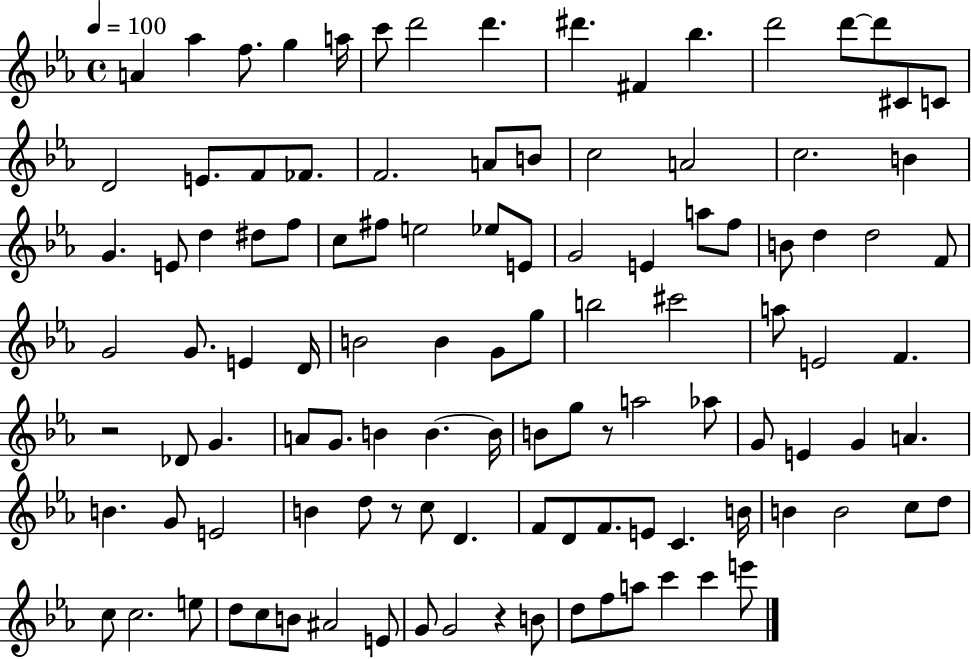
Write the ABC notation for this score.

X:1
T:
M:C
L:1/8
Q:1/4=100
K:Eb
=A2 _a2 f3/2 g2 =a/2 | c' d'4 d'3 | ^d'3 ^F2 b3 | d'4 d'- d' ^C =C |
D4 =E3/2 F _F3/2 | F6 =A =B | c4 =A4 | c6 =B2 |
G3 =E d2 ^d f | c ^f =e4 _e =E | G4 =E2 =a f | =B d2 d4 F |
G4 G3/2 =E2 D/2 | =B4 =B2 G g | =b4 ^c'4 | =a =E4 F3 |
z4 _D G3 | =A G3/2 =B2 =B3- =B/2 | =B g z =a4 _a | G =E2 G2 =A3 |
=B3 G =E4 | =B2 d z c D3 | F D F3/2 =E C3 =B/2 | =B2 =B4 c d |
c c6 =e | d c =B ^A4 =E | G G4 z2 =B | d f =a c'2 c'2 =e' |]